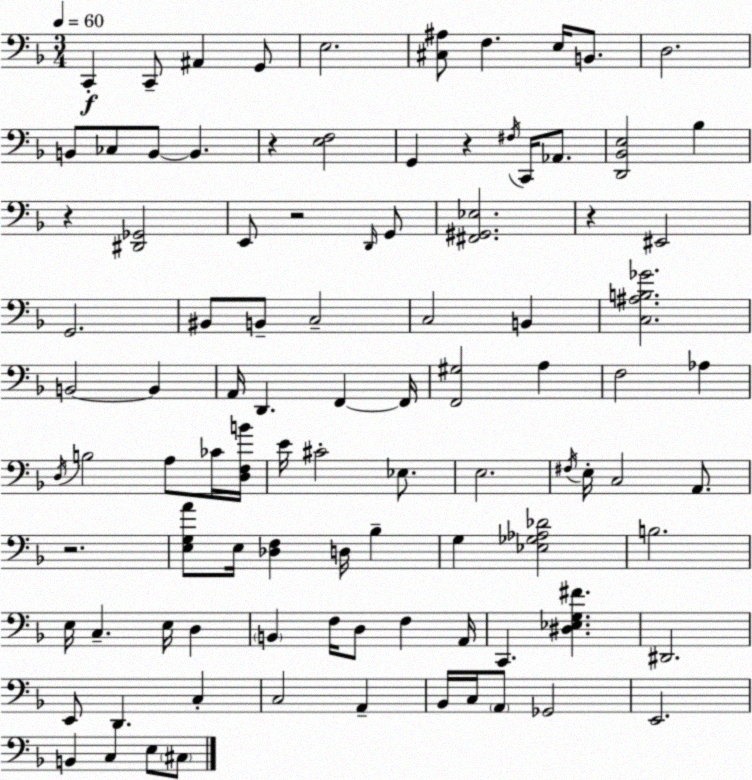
X:1
T:
M:3/4
L:1/8
Q:1/4=60
K:Dm clef=bass
!f!.C,,2 !tenuto!C,, ^A,,2 G,, | E,6 | [^C,^A,] F,3 E,/2 =B,,3/2 | D,6 |
=B,, _C, =B,,- =B,,3 | z2 [E,F,]4 | G,,2 z2 {/^F,/2} C,,/2 _A,,3/2 | [D,,B,,E,]4 B,2 |
z2 [^D,,_G,,]4 | E,, z4 {D,,/2} G,, | [^F,,^G,,_E,]6 | z2 ^E,,4 |
G,,6 | ^B,, !tenuto!=B,, !tenuto!C,4 | C,4 =B,,2 | [C,^A,=B,_G]6 |
=B,,4- =B,,2 | A,,/2 D,,3 F,,2- F,,/2 | [F,,^G,]4 A,2 | F,4 _A,2 |
{/D,/2} =B,4 A, _C/2 [D,F,=B]/2 | E/2 .^C4 _E,3/2 | E,6 | {/^F,/2} .E,/2 C,4 A,,3/2 |
z6 | [E,G,A] E,/2 [_D,F,]2 =D,/2 !tenuto!B,2 | G,2 [_E,_G,_A,_D]4 | =B,6 |
E,/2 !tenuto!C,3 E,/2 D,2 | =B,,2 F,/2 D, F,2 A,,/2 | C,,3 [^D,_E,G,^F]3 | ^D,,6 |
E,, D,,3 .C,2 | C,4 !tenuto!A,,2 | B,,/2 C,/2 A,, _G,,4 | E,,6 |
=B,,2 C,2 E, ^C, |]